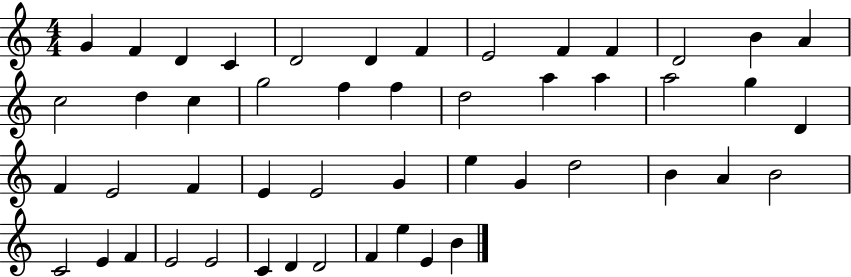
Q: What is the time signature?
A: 4/4